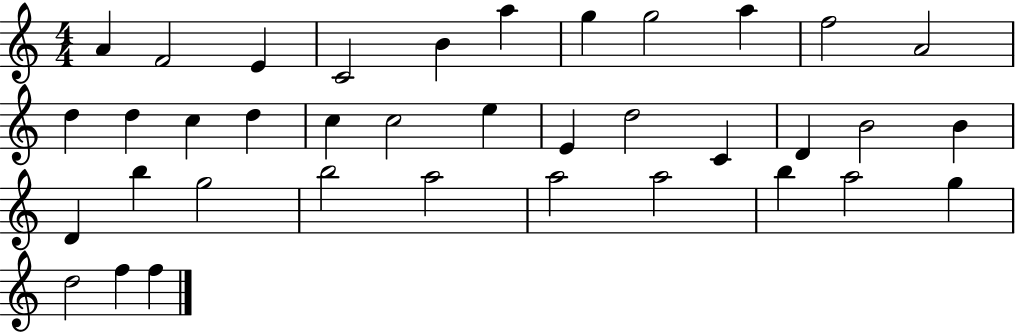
A4/q F4/h E4/q C4/h B4/q A5/q G5/q G5/h A5/q F5/h A4/h D5/q D5/q C5/q D5/q C5/q C5/h E5/q E4/q D5/h C4/q D4/q B4/h B4/q D4/q B5/q G5/h B5/h A5/h A5/h A5/h B5/q A5/h G5/q D5/h F5/q F5/q